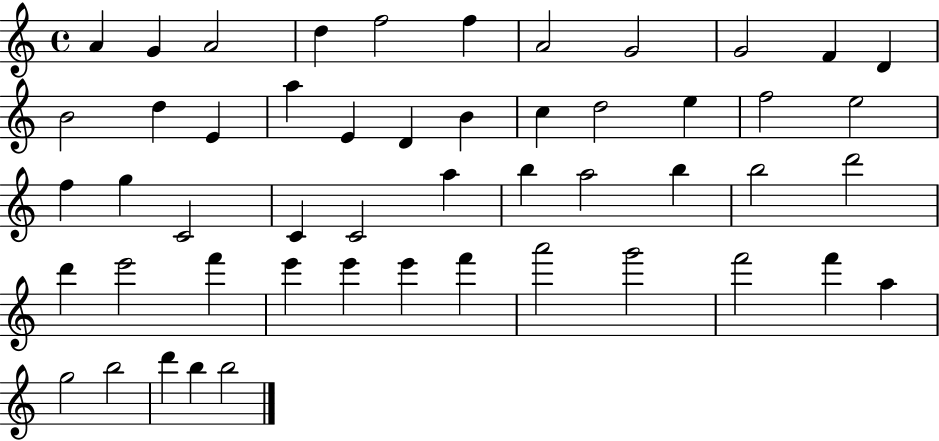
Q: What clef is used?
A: treble